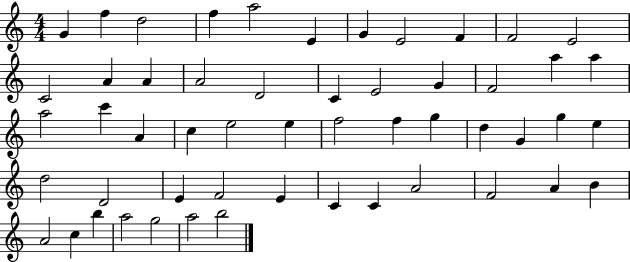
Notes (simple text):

G4/q F5/q D5/h F5/q A5/h E4/q G4/q E4/h F4/q F4/h E4/h C4/h A4/q A4/q A4/h D4/h C4/q E4/h G4/q F4/h A5/q A5/q A5/h C6/q A4/q C5/q E5/h E5/q F5/h F5/q G5/q D5/q G4/q G5/q E5/q D5/h D4/h E4/q F4/h E4/q C4/q C4/q A4/h F4/h A4/q B4/q A4/h C5/q B5/q A5/h G5/h A5/h B5/h